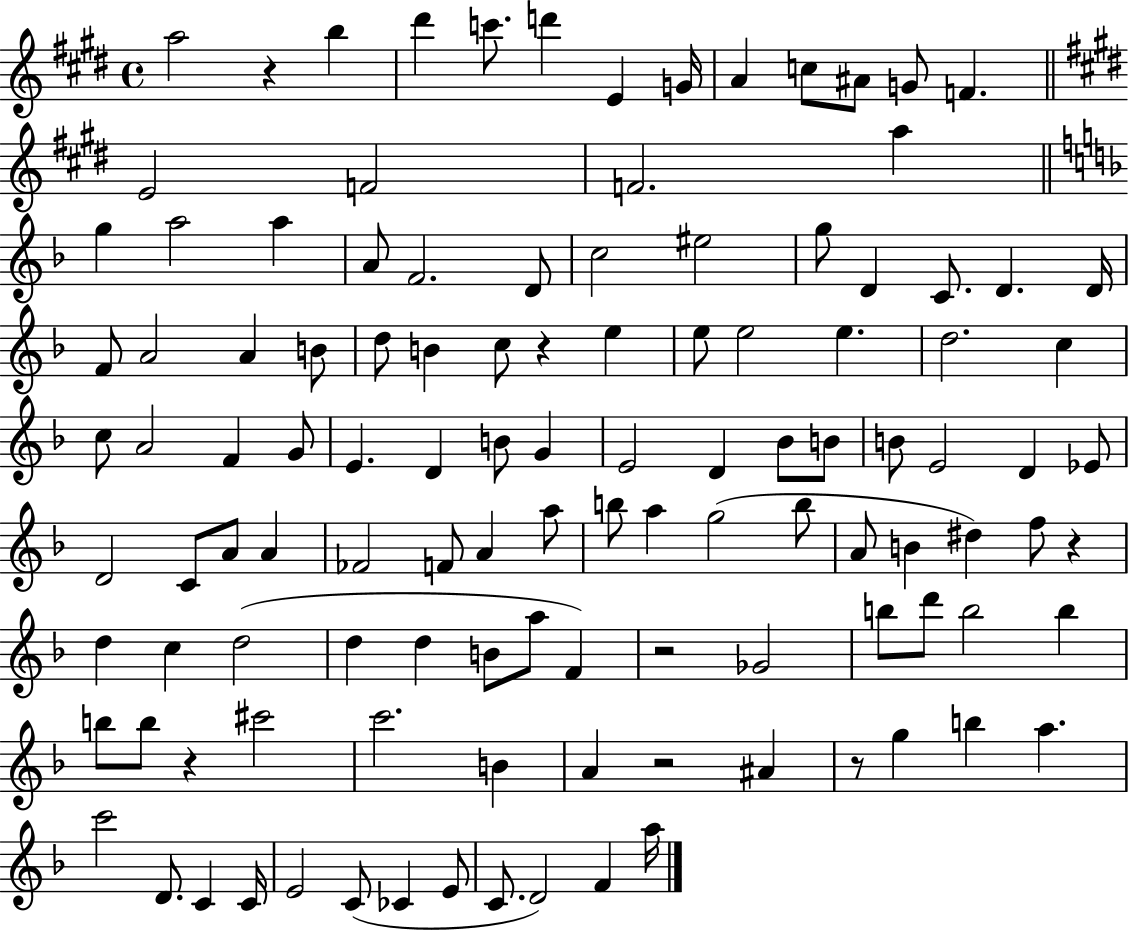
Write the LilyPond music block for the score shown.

{
  \clef treble
  \time 4/4
  \defaultTimeSignature
  \key e \major
  a''2 r4 b''4 | dis'''4 c'''8. d'''4 e'4 g'16 | a'4 c''8 ais'8 g'8 f'4. | \bar "||" \break \key e \major e'2 f'2 | f'2. a''4 | \bar "||" \break \key d \minor g''4 a''2 a''4 | a'8 f'2. d'8 | c''2 eis''2 | g''8 d'4 c'8. d'4. d'16 | \break f'8 a'2 a'4 b'8 | d''8 b'4 c''8 r4 e''4 | e''8 e''2 e''4. | d''2. c''4 | \break c''8 a'2 f'4 g'8 | e'4. d'4 b'8 g'4 | e'2 d'4 bes'8 b'8 | b'8 e'2 d'4 ees'8 | \break d'2 c'8 a'8 a'4 | fes'2 f'8 a'4 a''8 | b''8 a''4 g''2( b''8 | a'8 b'4 dis''4) f''8 r4 | \break d''4 c''4 d''2( | d''4 d''4 b'8 a''8 f'4) | r2 ges'2 | b''8 d'''8 b''2 b''4 | \break b''8 b''8 r4 cis'''2 | c'''2. b'4 | a'4 r2 ais'4 | r8 g''4 b''4 a''4. | \break c'''2 d'8. c'4 c'16 | e'2 c'8( ces'4 e'8 | c'8. d'2) f'4 a''16 | \bar "|."
}